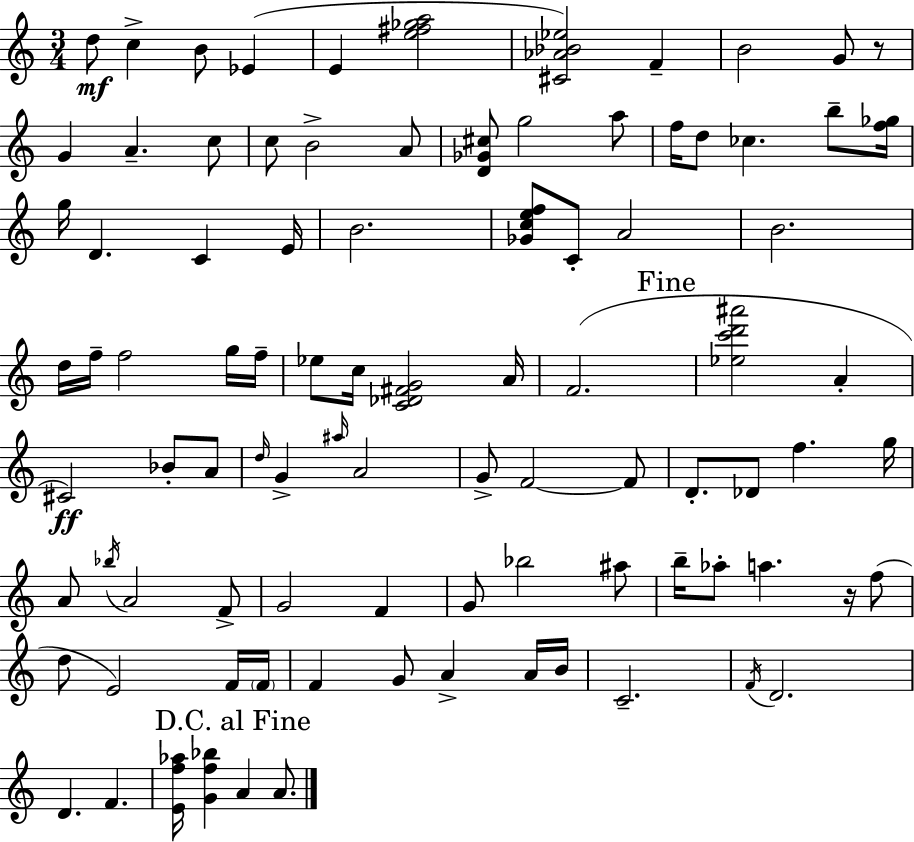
{
  \clef treble
  \numericTimeSignature
  \time 3/4
  \key a \minor
  d''8\mf c''4-> b'8 ees'4( | e'4 <e'' fis'' ges'' a''>2 | <cis' aes' bes' ees''>2) f'4-- | b'2 g'8 r8 | \break g'4 a'4.-- c''8 | c''8 b'2-> a'8 | <d' ges' cis''>8 g''2 a''8 | f''16 d''8 ces''4. b''8-- <f'' ges''>16 | \break g''16 d'4. c'4 e'16 | b'2. | <ges' c'' e'' f''>8 c'8-. a'2 | b'2. | \break d''16 f''16-- f''2 g''16 f''16-- | ees''8 c''16 <c' des' fis' g'>2 a'16 | f'2.( | \once \override Score.RehearsalMark.break-visibility = #begin-of-line-invisible \once \override Score.RehearsalMark.self-alignment-X = #RIGHT \mark "Fine" <ees'' c''' d''' ais'''>2 a'4-. | \break cis'2\ff) bes'8-. a'8 | \grace { d''16 } g'4-> \grace { ais''16 } a'2 | g'8-> f'2~ f'8 | d'8.-. des'8 f''4. g''16 | \break a'8 \acciaccatura { bes''16 } a'2 f'8-> | g'2 f'4 | g'8 bes''2 ais''8 | b''16-- aes''8-. a''4. r16 f''8( | \break d''8 e'2) f'16 \parenthesize f'16 | f'4 g'8 a'4-> a'16 b'16 | c'2.-- | \acciaccatura { f'16 } d'2. | \break d'4. f'4. | <e' f'' aes''>16 <g' f'' bes''>4 a'4 a'8. | \once \override Score.RehearsalMark.break-visibility = #begin-of-line-invisible \once \override Score.RehearsalMark.self-alignment-X = #RIGHT \mark "D.C. al Fine" \bar "|."
}